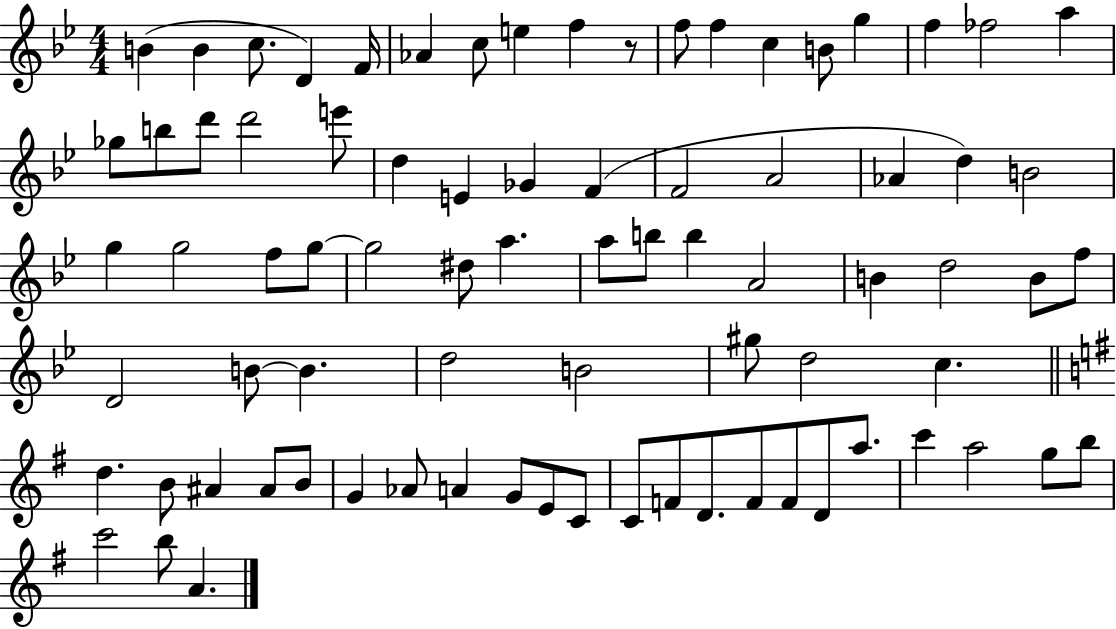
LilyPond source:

{
  \clef treble
  \numericTimeSignature
  \time 4/4
  \key bes \major
  b'4( b'4 c''8. d'4) f'16 | aes'4 c''8 e''4 f''4 r8 | f''8 f''4 c''4 b'8 g''4 | f''4 fes''2 a''4 | \break ges''8 b''8 d'''8 d'''2 e'''8 | d''4 e'4 ges'4 f'4( | f'2 a'2 | aes'4 d''4) b'2 | \break g''4 g''2 f''8 g''8~ | g''2 dis''8 a''4. | a''8 b''8 b''4 a'2 | b'4 d''2 b'8 f''8 | \break d'2 b'8~ b'4. | d''2 b'2 | gis''8 d''2 c''4. | \bar "||" \break \key e \minor d''4. b'8 ais'4 ais'8 b'8 | g'4 aes'8 a'4 g'8 e'8 c'8 | c'8 f'8 d'8. f'8 f'8 d'8 a''8. | c'''4 a''2 g''8 b''8 | \break c'''2 b''8 a'4. | \bar "|."
}